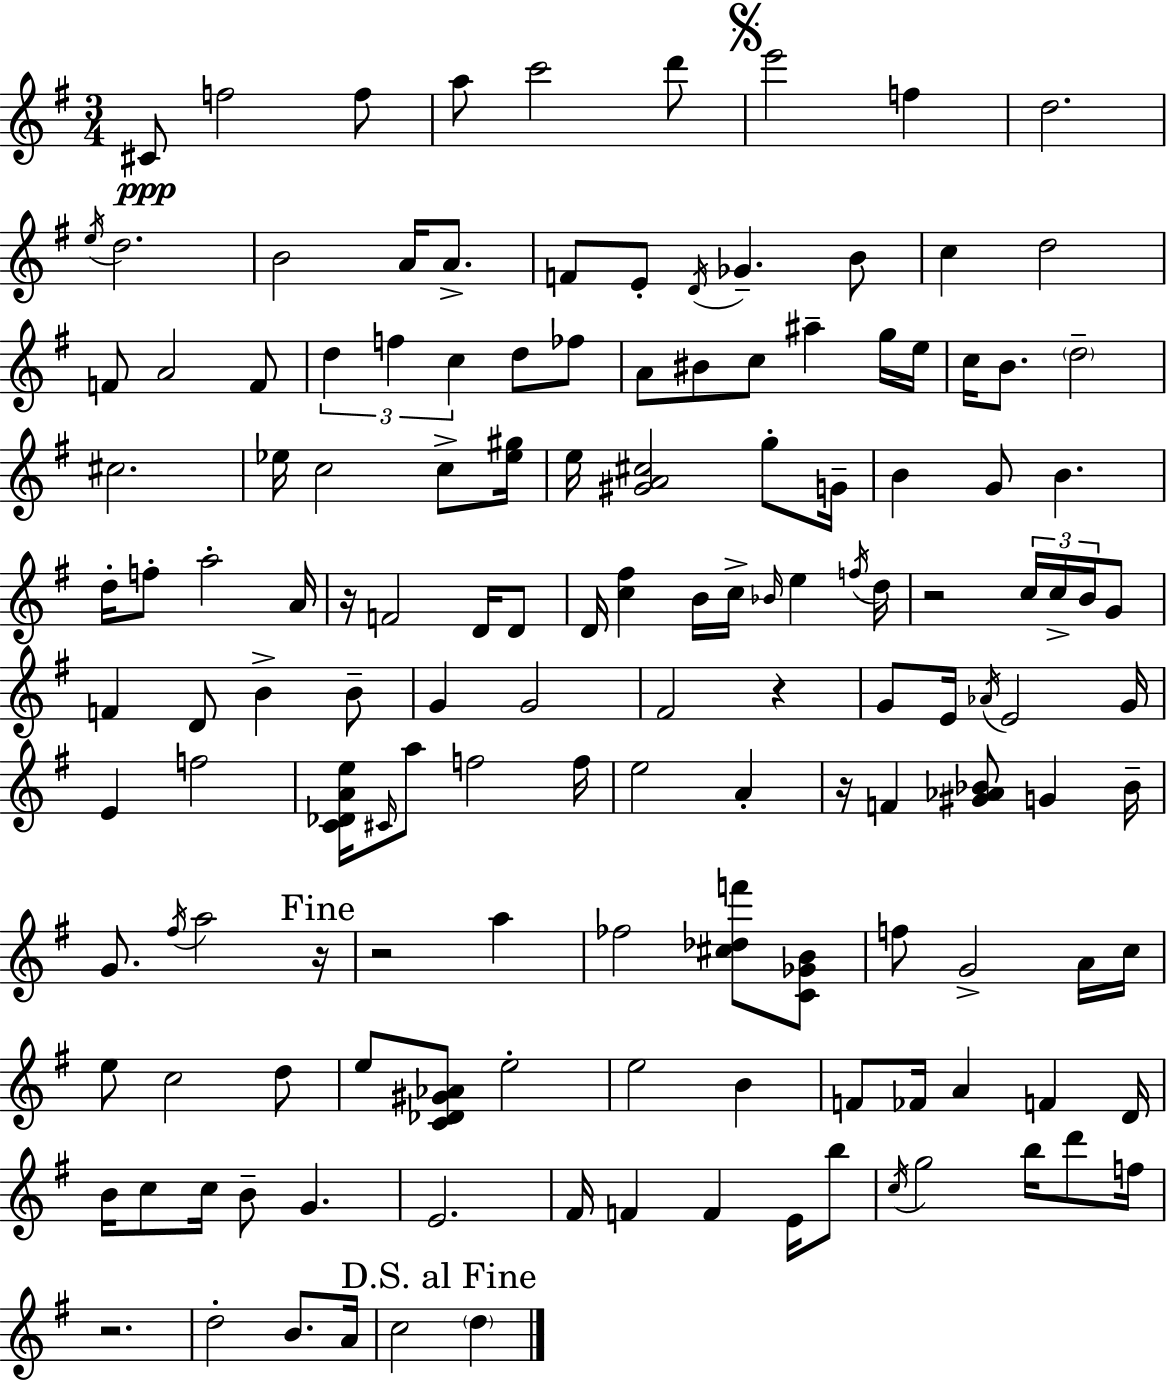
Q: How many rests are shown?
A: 7